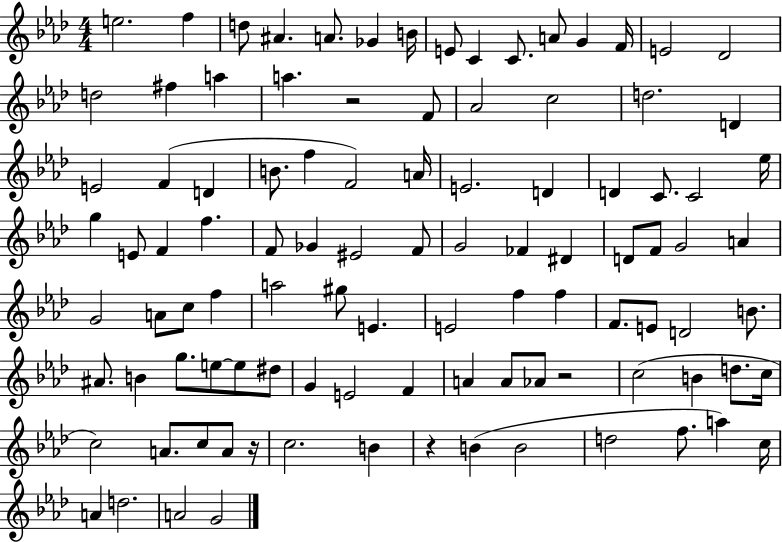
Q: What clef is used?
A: treble